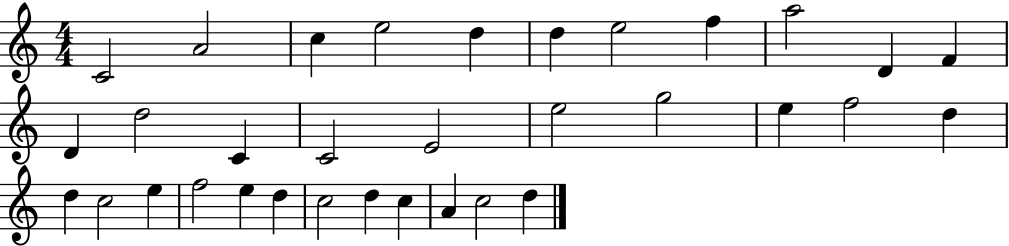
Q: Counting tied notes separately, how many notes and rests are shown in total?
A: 33